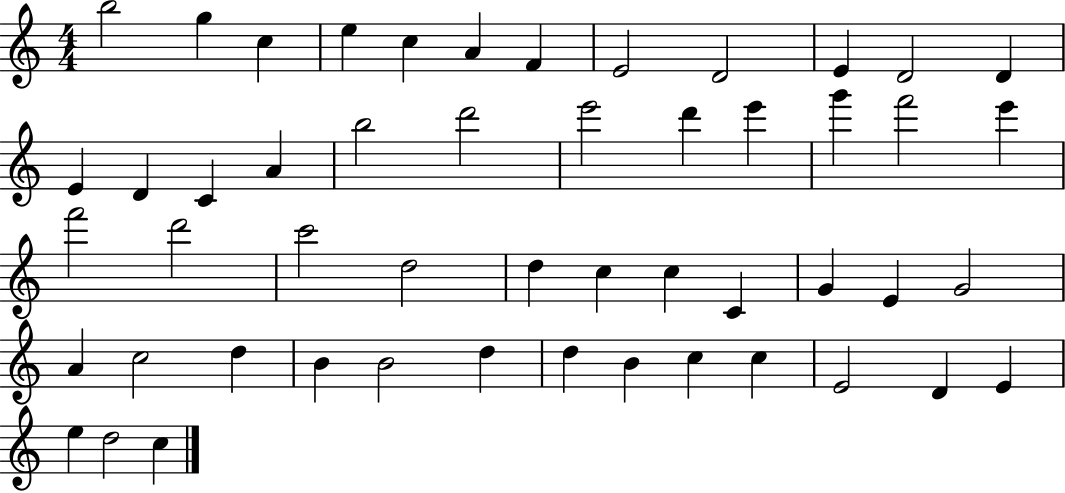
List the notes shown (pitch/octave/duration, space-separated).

B5/h G5/q C5/q E5/q C5/q A4/q F4/q E4/h D4/h E4/q D4/h D4/q E4/q D4/q C4/q A4/q B5/h D6/h E6/h D6/q E6/q G6/q F6/h E6/q F6/h D6/h C6/h D5/h D5/q C5/q C5/q C4/q G4/q E4/q G4/h A4/q C5/h D5/q B4/q B4/h D5/q D5/q B4/q C5/q C5/q E4/h D4/q E4/q E5/q D5/h C5/q